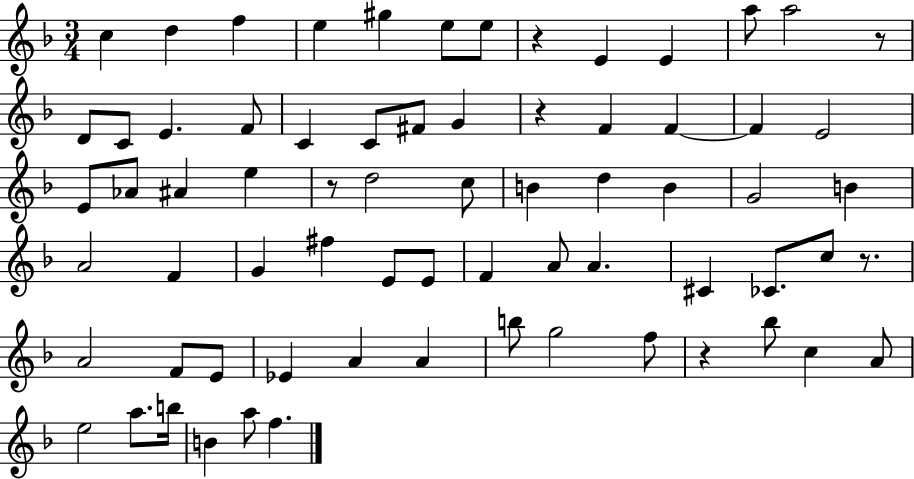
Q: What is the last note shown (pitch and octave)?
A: F5